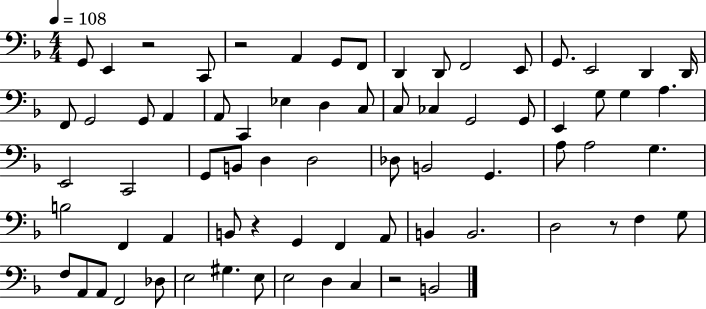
{
  \clef bass
  \numericTimeSignature
  \time 4/4
  \key f \major
  \tempo 4 = 108
  g,8 e,4 r2 c,8 | r2 a,4 g,8 f,8 | d,4 d,8 f,2 e,8 | g,8. e,2 d,4 d,16 | \break f,8 g,2 g,8 a,4 | a,8 c,4 ees4 d4 c8 | c8 ces4 g,2 g,8 | e,4 g8 g4 a4. | \break e,2 c,2 | g,8 b,8 d4 d2 | des8 b,2 g,4. | a8 a2 g4. | \break b2 f,4 a,4 | b,8 r4 g,4 f,4 a,8 | b,4 b,2. | d2 r8 f4 g8 | \break f8 a,8 a,8 f,2 des8 | e2 gis4. e8 | e2 d4 c4 | r2 b,2 | \break \bar "|."
}